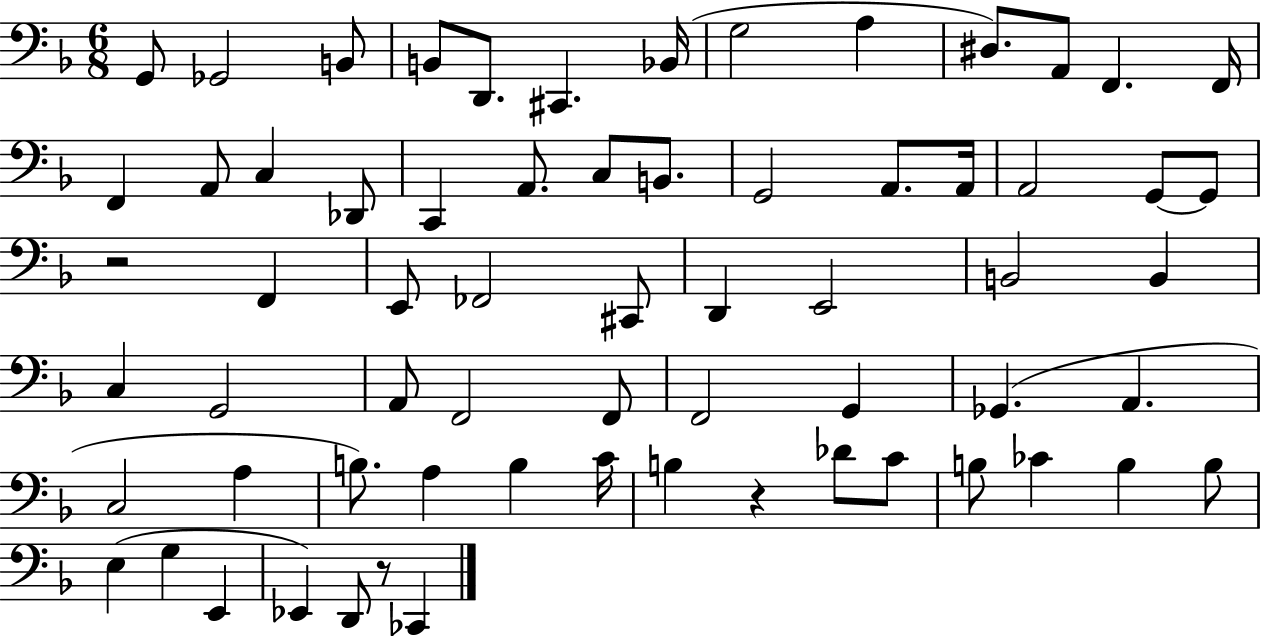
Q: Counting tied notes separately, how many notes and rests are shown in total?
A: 66